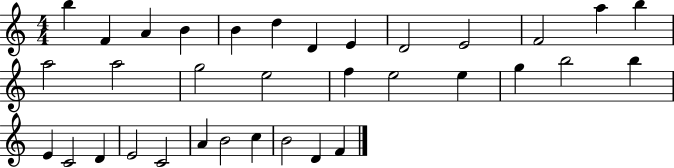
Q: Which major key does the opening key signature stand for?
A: C major